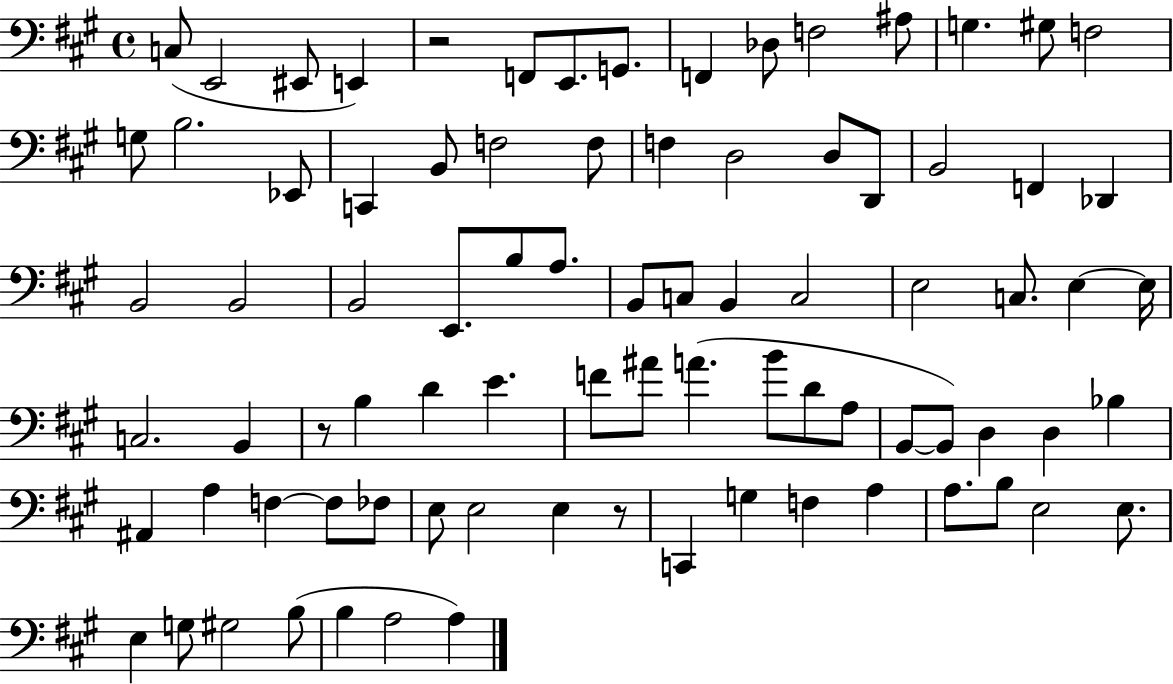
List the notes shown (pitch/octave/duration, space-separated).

C3/e E2/h E#2/e E2/q R/h F2/e E2/e. G2/e. F2/q Db3/e F3/h A#3/e G3/q. G#3/e F3/h G3/e B3/h. Eb2/e C2/q B2/e F3/h F3/e F3/q D3/h D3/e D2/e B2/h F2/q Db2/q B2/h B2/h B2/h E2/e. B3/e A3/e. B2/e C3/e B2/q C3/h E3/h C3/e. E3/q E3/s C3/h. B2/q R/e B3/q D4/q E4/q. F4/e A#4/e A4/q. B4/e D4/e A3/e B2/e B2/e D3/q D3/q Bb3/q A#2/q A3/q F3/q F3/e Fb3/e E3/e E3/h E3/q R/e C2/q G3/q F3/q A3/q A3/e. B3/e E3/h E3/e. E3/q G3/e G#3/h B3/e B3/q A3/h A3/q